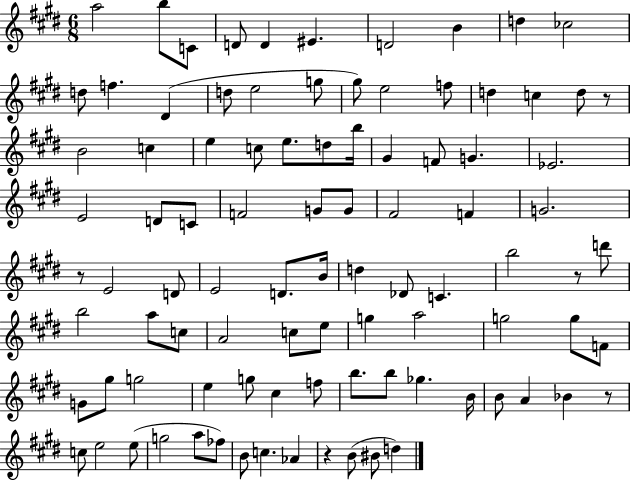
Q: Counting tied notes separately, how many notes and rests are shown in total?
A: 94